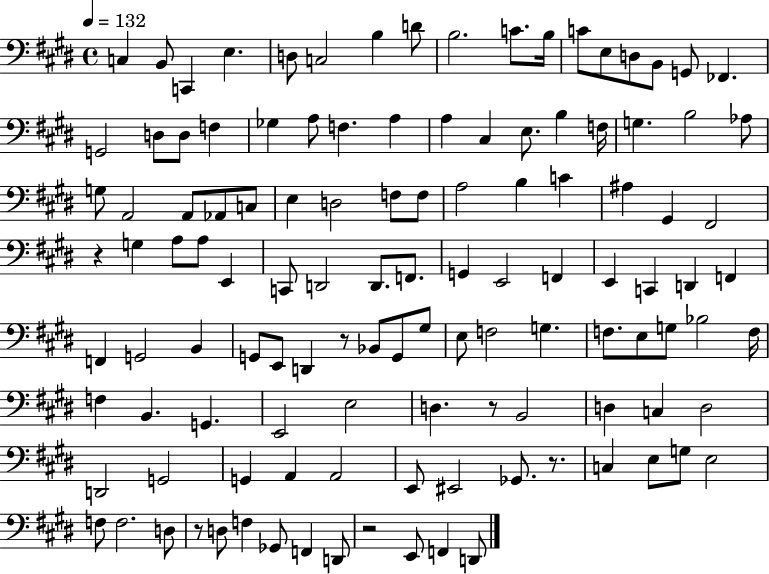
{
  \clef bass
  \time 4/4
  \defaultTimeSignature
  \key e \major
  \tempo 4 = 132
  c4 b,8 c,4 e4. | d8 c2 b4 d'8 | b2. c'8. b16 | c'8 e8 d8 b,8 g,8 fes,4. | \break g,2 d8 d8 f4 | ges4 a8 f4. a4 | a4 cis4 e8. b4 f16 | g4. b2 aes8 | \break g8 a,2 a,8 aes,8 c8 | e4 d2 f8 f8 | a2 b4 c'4 | ais4 gis,4 fis,2 | \break r4 g4 a8 a8 e,4 | c,8 d,2 d,8. f,8. | g,4 e,2 f,4 | e,4 c,4 d,4 f,4 | \break f,4 g,2 b,4 | g,8 e,8 d,4 r8 bes,8 g,8 gis8 | e8 f2 g4. | f8. e8 g8 bes2 f16 | \break f4 b,4. g,4. | e,2 e2 | d4. r8 b,2 | d4 c4 d2 | \break d,2 g,2 | g,4 a,4 a,2 | e,8 eis,2 ges,8. r8. | c4 e8 g8 e2 | \break f8 f2. d8 | r8 d8 f4 ges,8 f,4 d,8 | r2 e,8 f,4 d,8 | \bar "|."
}